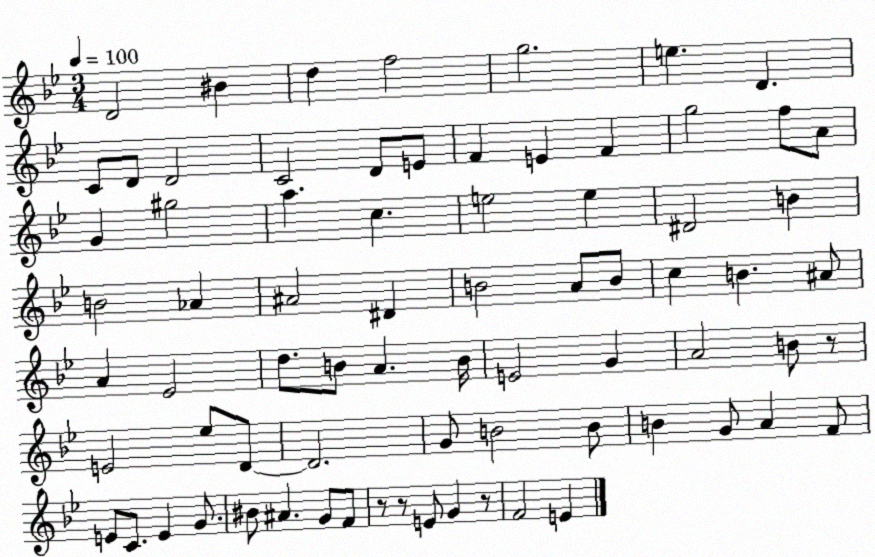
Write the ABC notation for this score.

X:1
T:
M:3/4
L:1/8
Q:1/4=100
K:Bb
D4 ^B2 | d2 f4 | g6 | =e3 D3 |
C D D4 | C4 D =E | F2 =E2 F2 | g4 f A |
G2 ^g4 | a3 c3 | =e4 =e2 | ^D4 =B2 |
=B4 _A2 | ^A4 ^D2 | =B4 A =B | c2 =B3 ^A |
A2 E4 | d3/2 =B A3 =B/2 | =E4 G2 | A4 =B z |
=E4 _e D- | D6 | G =B4 =B | =B2 G A2 F |
=E C3/2 =E2 G3/2 | ^B ^A3 G F | z z =E G2 z | F4 =E2 |]